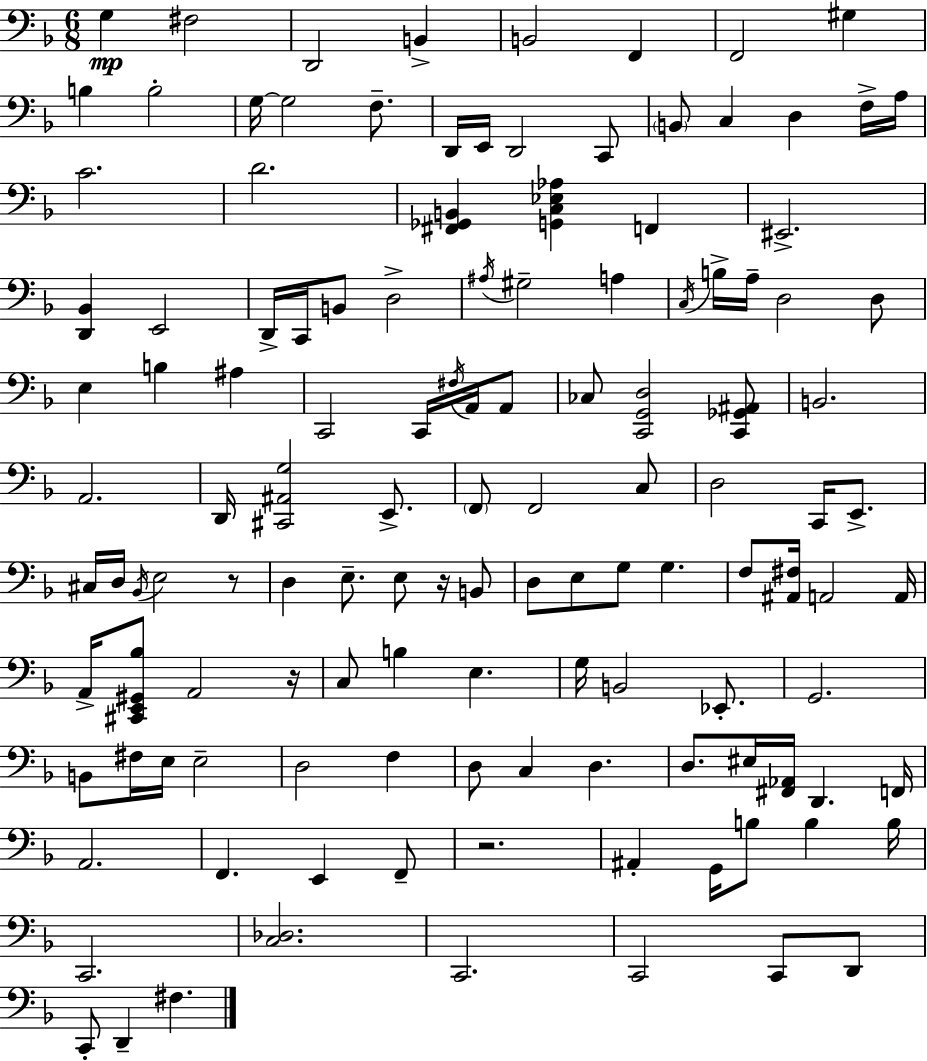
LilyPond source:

{
  \clef bass
  \numericTimeSignature
  \time 6/8
  \key d \minor
  g4\mp fis2 | d,2 b,4-> | b,2 f,4 | f,2 gis4 | \break b4 b2-. | g16~ g2 f8.-- | d,16 e,16 d,2 c,8 | \parenthesize b,8 c4 d4 f16-> a16 | \break c'2. | d'2. | <fis, ges, b,>4 <g, c ees aes>4 f,4 | eis,2.-> | \break <d, bes,>4 e,2 | d,16-> c,16 b,8 d2-> | \acciaccatura { ais16 } gis2-- a4 | \acciaccatura { c16 } b16-> a16-- d2 d8 | \break e4 b4 ais4 | c,2 c,16 \acciaccatura { fis16 } a,16 a,8 | ces8 <c, g, d>2 <c, ges, ais,>8 | b,2. | \break a,2. | d,16 <cis, ais, g>2 e,8.-> | \parenthesize f,8 f,2 c8 | d2 c,16 e,8.-> | \break cis16 d16 \acciaccatura { bes,16 } e2 r8 | d4 e8.-- e8 r16 b,8 | d8 e8 g8 g4. | f8 <ais, fis>16 a,2 a,16 | \break a,16-> <cis, e, gis, bes>8 a,2 r16 | c8 b4 e4. | g16 b,2 ees,8.-. | g,2. | \break b,8 fis16 e16 e2-- | d2 f4 | d8 c4 d4. | d8. eis16 <fis, aes,>16 d,4. f,16 | \break a,2. | f,4. e,4 f,8-- | r2. | ais,4-. g,16 b8 b4 b16 | \break c,2. | <c des>2. | c,2. | c,2 c,8 d,8 | \break c,8-. d,4-- fis4. | \bar "|."
}